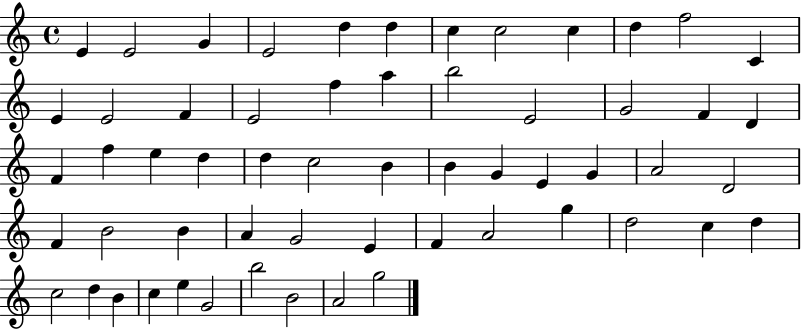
E4/q E4/h G4/q E4/h D5/q D5/q C5/q C5/h C5/q D5/q F5/h C4/q E4/q E4/h F4/q E4/h F5/q A5/q B5/h E4/h G4/h F4/q D4/q F4/q F5/q E5/q D5/q D5/q C5/h B4/q B4/q G4/q E4/q G4/q A4/h D4/h F4/q B4/h B4/q A4/q G4/h E4/q F4/q A4/h G5/q D5/h C5/q D5/q C5/h D5/q B4/q C5/q E5/q G4/h B5/h B4/h A4/h G5/h